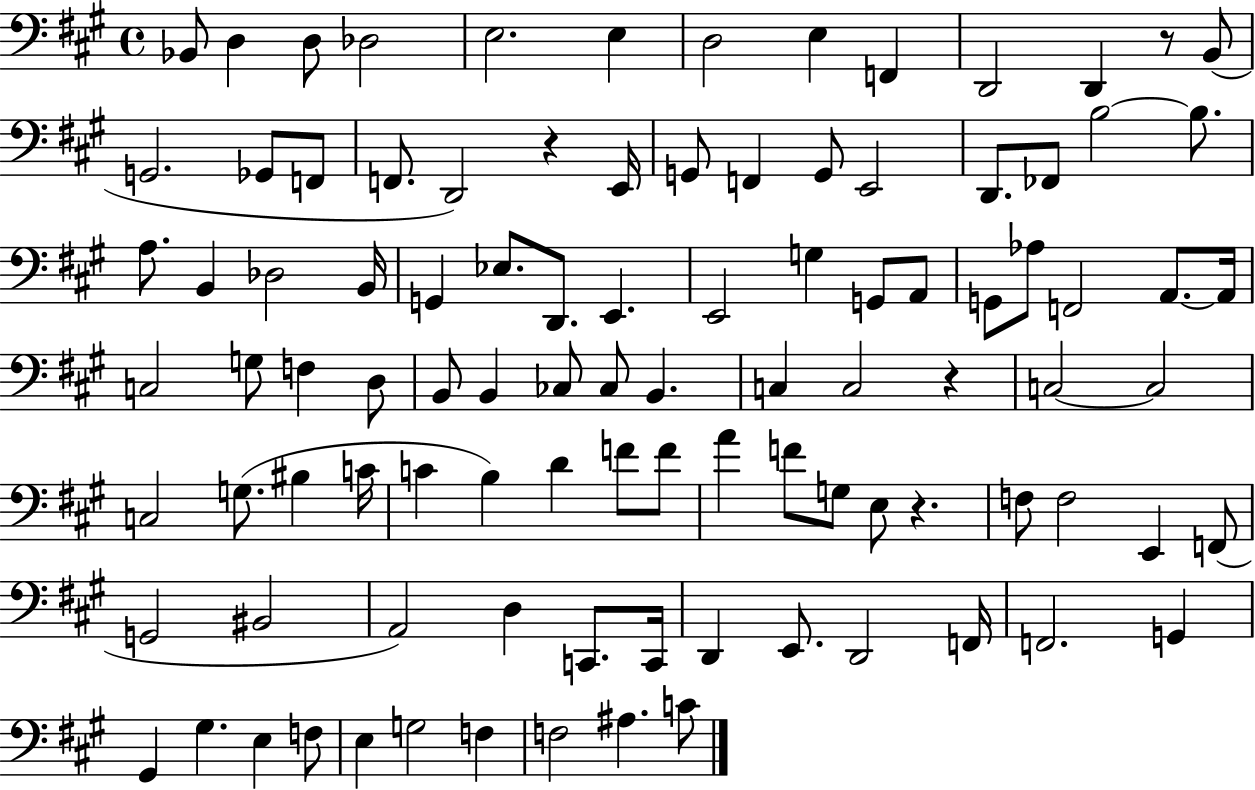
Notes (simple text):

Bb2/e D3/q D3/e Db3/h E3/h. E3/q D3/h E3/q F2/q D2/h D2/q R/e B2/e G2/h. Gb2/e F2/e F2/e. D2/h R/q E2/s G2/e F2/q G2/e E2/h D2/e. Fb2/e B3/h B3/e. A3/e. B2/q Db3/h B2/s G2/q Eb3/e. D2/e. E2/q. E2/h G3/q G2/e A2/e G2/e Ab3/e F2/h A2/e. A2/s C3/h G3/e F3/q D3/e B2/e B2/q Cb3/e Cb3/e B2/q. C3/q C3/h R/q C3/h C3/h C3/h G3/e. B#3/q C4/s C4/q B3/q D4/q F4/e F4/e A4/q F4/e G3/e E3/e R/q. F3/e F3/h E2/q F2/e G2/h B#2/h A2/h D3/q C2/e. C2/s D2/q E2/e. D2/h F2/s F2/h. G2/q G#2/q G#3/q. E3/q F3/e E3/q G3/h F3/q F3/h A#3/q. C4/e